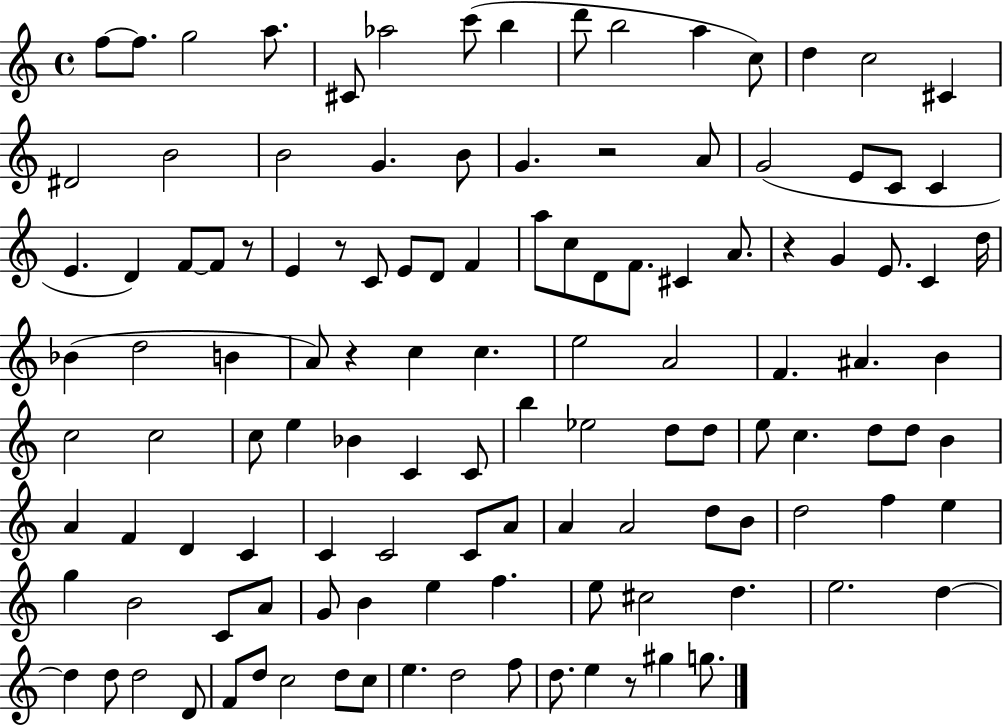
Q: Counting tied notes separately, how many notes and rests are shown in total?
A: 122